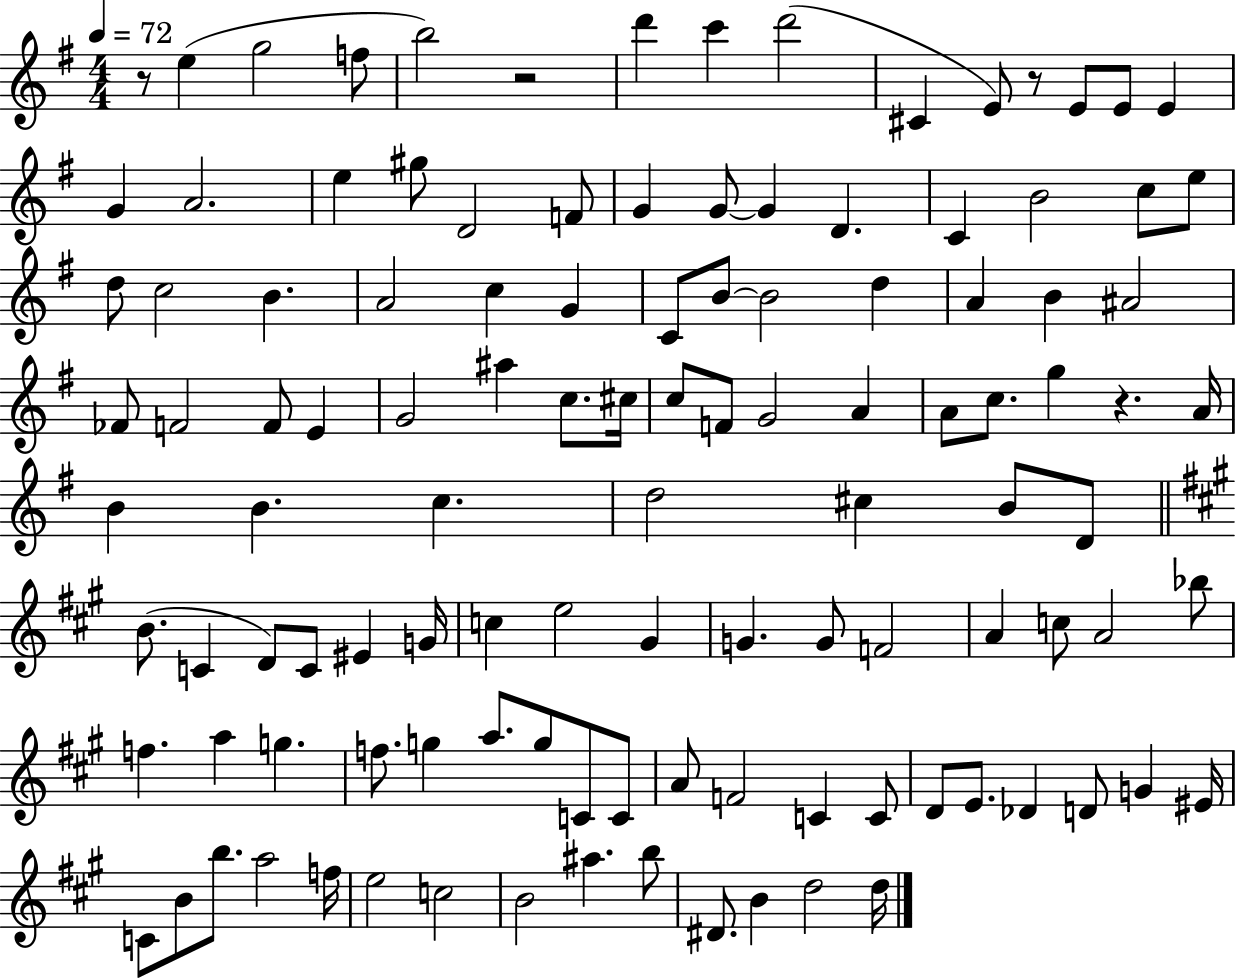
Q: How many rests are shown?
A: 4